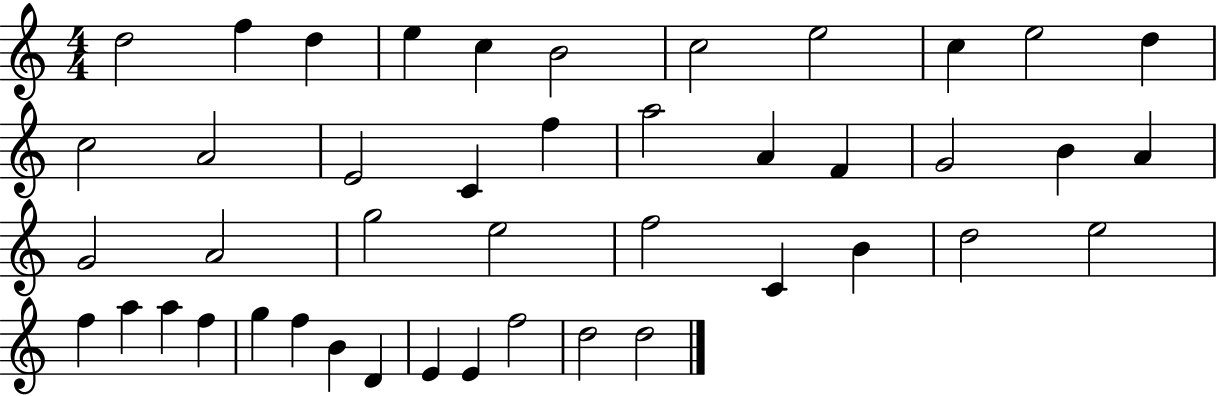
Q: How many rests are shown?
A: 0